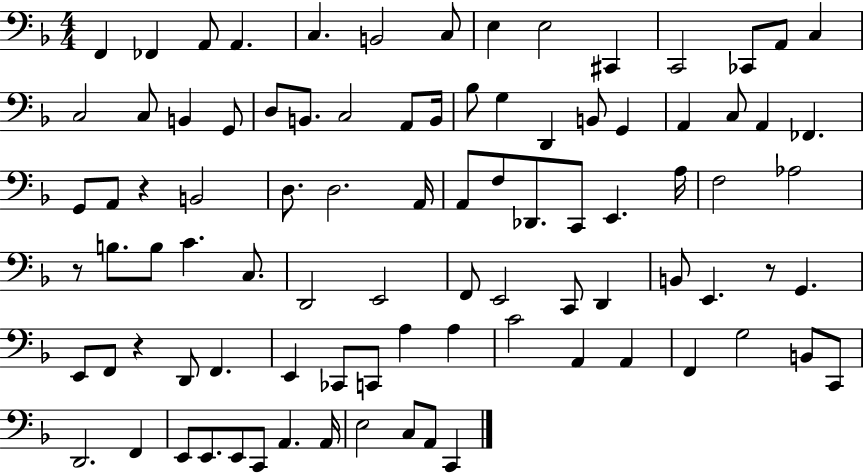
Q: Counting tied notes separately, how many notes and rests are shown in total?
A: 91